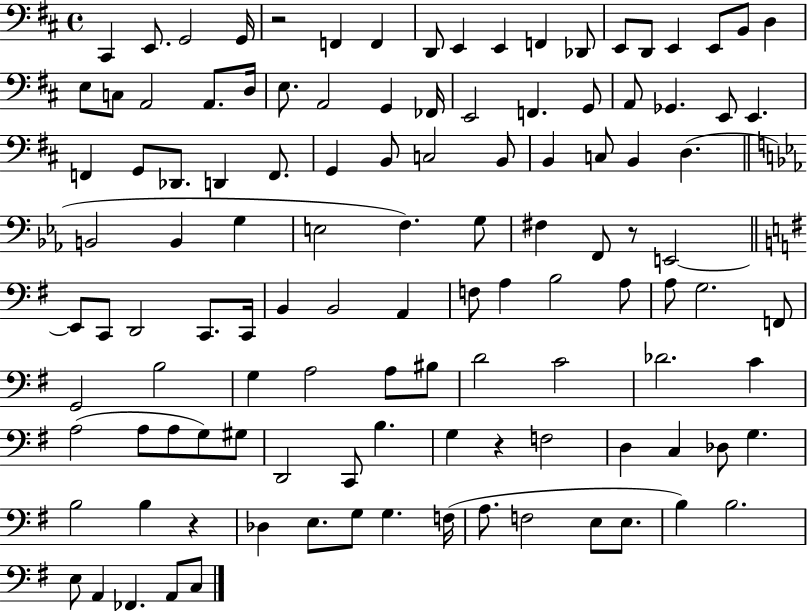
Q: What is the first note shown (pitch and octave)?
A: C#2